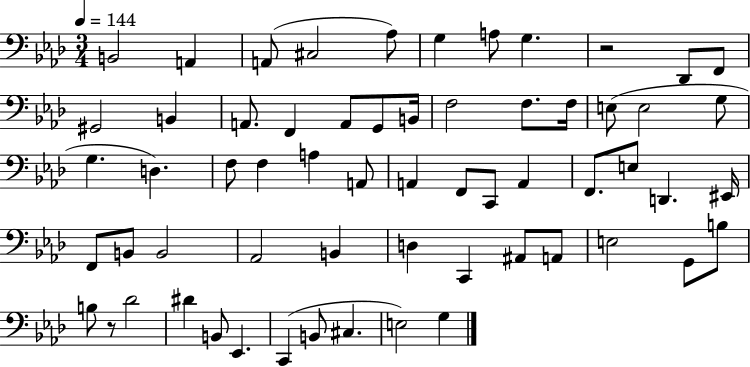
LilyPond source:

{
  \clef bass
  \numericTimeSignature
  \time 3/4
  \key aes \major
  \tempo 4 = 144
  b,2 a,4 | a,8( cis2 aes8) | g4 a8 g4. | r2 des,8 f,8 | \break gis,2 b,4 | a,8. f,4 a,8 g,8 b,16 | f2 f8. f16 | e8( e2 g8 | \break g4. d4.) | f8 f4 a4 a,8 | a,4 f,8 c,8 a,4 | f,8. e8 d,4. eis,16 | \break f,8 b,8 b,2 | aes,2 b,4 | d4 c,4 ais,8 a,8 | e2 g,8 b8 | \break b8 r8 des'2 | dis'4 b,8 ees,4. | c,4( b,8 cis4. | e2) g4 | \break \bar "|."
}